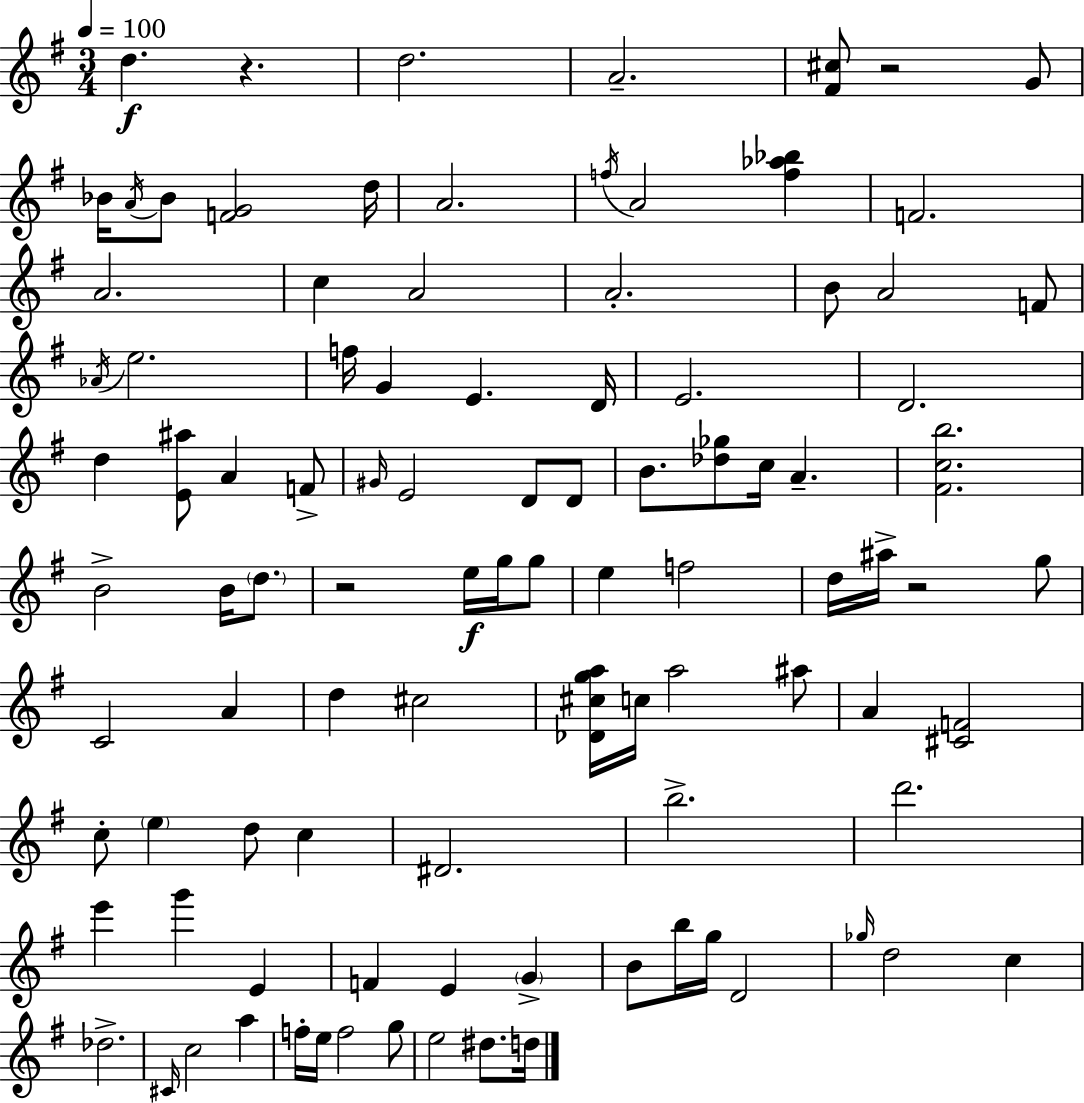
D5/q. R/q. D5/h. A4/h. [F#4,C#5]/e R/h G4/e Bb4/s {A4/s} Bb4/e [F4,G4]/h D5/s A4/h. {F5/s} A4/h [F5,Ab5,Bb5]/q F4/h. A4/h. C5/q A4/h A4/h. B4/e A4/h F4/e {Ab4/s} E5/h. F5/s G4/q E4/q. D4/s E4/h. D4/h. D5/q [E4,A#5]/e A4/q F4/e {G#4/s} E4/h D4/e D4/e B4/e. [Db5,Gb5]/e C5/s A4/q. [F#4,C5,B5]/h. B4/h B4/s D5/e. R/h E5/s G5/s G5/e E5/q F5/h D5/s A#5/s R/h G5/e C4/h A4/q D5/q C#5/h [Db4,C#5,G5,A5]/s C5/s A5/h A#5/e A4/q [C#4,F4]/h C5/e E5/q D5/e C5/q D#4/h. B5/h. D6/h. E6/q G6/q E4/q F4/q E4/q G4/q B4/e B5/s G5/s D4/h {Gb5/s} D5/h C5/q Db5/h. {C#4/s} C5/h A5/q F5/s E5/s F5/h G5/e E5/h D#5/e. D5/s